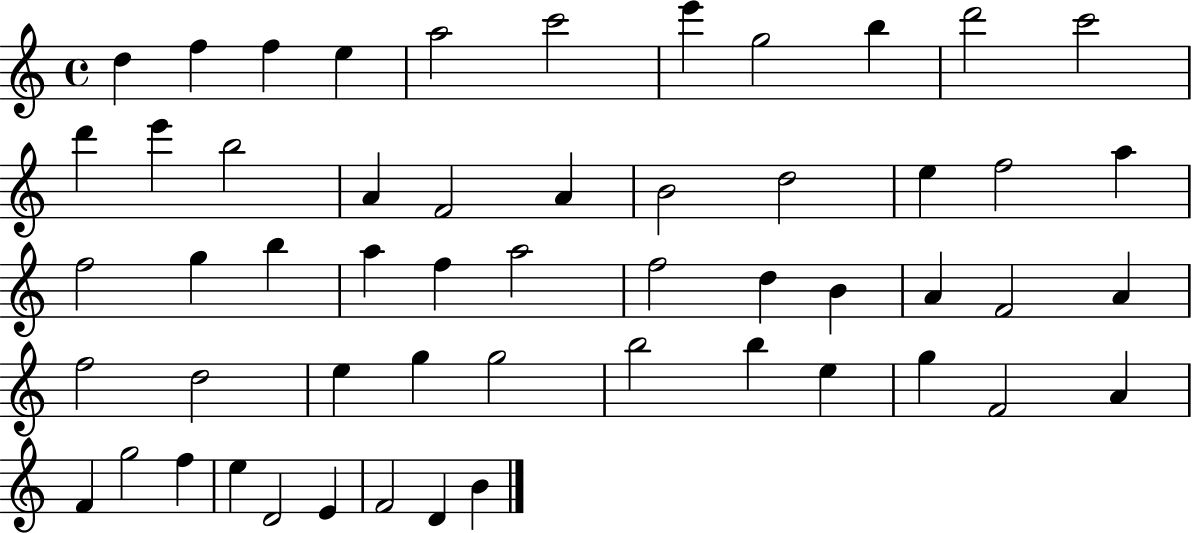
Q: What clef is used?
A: treble